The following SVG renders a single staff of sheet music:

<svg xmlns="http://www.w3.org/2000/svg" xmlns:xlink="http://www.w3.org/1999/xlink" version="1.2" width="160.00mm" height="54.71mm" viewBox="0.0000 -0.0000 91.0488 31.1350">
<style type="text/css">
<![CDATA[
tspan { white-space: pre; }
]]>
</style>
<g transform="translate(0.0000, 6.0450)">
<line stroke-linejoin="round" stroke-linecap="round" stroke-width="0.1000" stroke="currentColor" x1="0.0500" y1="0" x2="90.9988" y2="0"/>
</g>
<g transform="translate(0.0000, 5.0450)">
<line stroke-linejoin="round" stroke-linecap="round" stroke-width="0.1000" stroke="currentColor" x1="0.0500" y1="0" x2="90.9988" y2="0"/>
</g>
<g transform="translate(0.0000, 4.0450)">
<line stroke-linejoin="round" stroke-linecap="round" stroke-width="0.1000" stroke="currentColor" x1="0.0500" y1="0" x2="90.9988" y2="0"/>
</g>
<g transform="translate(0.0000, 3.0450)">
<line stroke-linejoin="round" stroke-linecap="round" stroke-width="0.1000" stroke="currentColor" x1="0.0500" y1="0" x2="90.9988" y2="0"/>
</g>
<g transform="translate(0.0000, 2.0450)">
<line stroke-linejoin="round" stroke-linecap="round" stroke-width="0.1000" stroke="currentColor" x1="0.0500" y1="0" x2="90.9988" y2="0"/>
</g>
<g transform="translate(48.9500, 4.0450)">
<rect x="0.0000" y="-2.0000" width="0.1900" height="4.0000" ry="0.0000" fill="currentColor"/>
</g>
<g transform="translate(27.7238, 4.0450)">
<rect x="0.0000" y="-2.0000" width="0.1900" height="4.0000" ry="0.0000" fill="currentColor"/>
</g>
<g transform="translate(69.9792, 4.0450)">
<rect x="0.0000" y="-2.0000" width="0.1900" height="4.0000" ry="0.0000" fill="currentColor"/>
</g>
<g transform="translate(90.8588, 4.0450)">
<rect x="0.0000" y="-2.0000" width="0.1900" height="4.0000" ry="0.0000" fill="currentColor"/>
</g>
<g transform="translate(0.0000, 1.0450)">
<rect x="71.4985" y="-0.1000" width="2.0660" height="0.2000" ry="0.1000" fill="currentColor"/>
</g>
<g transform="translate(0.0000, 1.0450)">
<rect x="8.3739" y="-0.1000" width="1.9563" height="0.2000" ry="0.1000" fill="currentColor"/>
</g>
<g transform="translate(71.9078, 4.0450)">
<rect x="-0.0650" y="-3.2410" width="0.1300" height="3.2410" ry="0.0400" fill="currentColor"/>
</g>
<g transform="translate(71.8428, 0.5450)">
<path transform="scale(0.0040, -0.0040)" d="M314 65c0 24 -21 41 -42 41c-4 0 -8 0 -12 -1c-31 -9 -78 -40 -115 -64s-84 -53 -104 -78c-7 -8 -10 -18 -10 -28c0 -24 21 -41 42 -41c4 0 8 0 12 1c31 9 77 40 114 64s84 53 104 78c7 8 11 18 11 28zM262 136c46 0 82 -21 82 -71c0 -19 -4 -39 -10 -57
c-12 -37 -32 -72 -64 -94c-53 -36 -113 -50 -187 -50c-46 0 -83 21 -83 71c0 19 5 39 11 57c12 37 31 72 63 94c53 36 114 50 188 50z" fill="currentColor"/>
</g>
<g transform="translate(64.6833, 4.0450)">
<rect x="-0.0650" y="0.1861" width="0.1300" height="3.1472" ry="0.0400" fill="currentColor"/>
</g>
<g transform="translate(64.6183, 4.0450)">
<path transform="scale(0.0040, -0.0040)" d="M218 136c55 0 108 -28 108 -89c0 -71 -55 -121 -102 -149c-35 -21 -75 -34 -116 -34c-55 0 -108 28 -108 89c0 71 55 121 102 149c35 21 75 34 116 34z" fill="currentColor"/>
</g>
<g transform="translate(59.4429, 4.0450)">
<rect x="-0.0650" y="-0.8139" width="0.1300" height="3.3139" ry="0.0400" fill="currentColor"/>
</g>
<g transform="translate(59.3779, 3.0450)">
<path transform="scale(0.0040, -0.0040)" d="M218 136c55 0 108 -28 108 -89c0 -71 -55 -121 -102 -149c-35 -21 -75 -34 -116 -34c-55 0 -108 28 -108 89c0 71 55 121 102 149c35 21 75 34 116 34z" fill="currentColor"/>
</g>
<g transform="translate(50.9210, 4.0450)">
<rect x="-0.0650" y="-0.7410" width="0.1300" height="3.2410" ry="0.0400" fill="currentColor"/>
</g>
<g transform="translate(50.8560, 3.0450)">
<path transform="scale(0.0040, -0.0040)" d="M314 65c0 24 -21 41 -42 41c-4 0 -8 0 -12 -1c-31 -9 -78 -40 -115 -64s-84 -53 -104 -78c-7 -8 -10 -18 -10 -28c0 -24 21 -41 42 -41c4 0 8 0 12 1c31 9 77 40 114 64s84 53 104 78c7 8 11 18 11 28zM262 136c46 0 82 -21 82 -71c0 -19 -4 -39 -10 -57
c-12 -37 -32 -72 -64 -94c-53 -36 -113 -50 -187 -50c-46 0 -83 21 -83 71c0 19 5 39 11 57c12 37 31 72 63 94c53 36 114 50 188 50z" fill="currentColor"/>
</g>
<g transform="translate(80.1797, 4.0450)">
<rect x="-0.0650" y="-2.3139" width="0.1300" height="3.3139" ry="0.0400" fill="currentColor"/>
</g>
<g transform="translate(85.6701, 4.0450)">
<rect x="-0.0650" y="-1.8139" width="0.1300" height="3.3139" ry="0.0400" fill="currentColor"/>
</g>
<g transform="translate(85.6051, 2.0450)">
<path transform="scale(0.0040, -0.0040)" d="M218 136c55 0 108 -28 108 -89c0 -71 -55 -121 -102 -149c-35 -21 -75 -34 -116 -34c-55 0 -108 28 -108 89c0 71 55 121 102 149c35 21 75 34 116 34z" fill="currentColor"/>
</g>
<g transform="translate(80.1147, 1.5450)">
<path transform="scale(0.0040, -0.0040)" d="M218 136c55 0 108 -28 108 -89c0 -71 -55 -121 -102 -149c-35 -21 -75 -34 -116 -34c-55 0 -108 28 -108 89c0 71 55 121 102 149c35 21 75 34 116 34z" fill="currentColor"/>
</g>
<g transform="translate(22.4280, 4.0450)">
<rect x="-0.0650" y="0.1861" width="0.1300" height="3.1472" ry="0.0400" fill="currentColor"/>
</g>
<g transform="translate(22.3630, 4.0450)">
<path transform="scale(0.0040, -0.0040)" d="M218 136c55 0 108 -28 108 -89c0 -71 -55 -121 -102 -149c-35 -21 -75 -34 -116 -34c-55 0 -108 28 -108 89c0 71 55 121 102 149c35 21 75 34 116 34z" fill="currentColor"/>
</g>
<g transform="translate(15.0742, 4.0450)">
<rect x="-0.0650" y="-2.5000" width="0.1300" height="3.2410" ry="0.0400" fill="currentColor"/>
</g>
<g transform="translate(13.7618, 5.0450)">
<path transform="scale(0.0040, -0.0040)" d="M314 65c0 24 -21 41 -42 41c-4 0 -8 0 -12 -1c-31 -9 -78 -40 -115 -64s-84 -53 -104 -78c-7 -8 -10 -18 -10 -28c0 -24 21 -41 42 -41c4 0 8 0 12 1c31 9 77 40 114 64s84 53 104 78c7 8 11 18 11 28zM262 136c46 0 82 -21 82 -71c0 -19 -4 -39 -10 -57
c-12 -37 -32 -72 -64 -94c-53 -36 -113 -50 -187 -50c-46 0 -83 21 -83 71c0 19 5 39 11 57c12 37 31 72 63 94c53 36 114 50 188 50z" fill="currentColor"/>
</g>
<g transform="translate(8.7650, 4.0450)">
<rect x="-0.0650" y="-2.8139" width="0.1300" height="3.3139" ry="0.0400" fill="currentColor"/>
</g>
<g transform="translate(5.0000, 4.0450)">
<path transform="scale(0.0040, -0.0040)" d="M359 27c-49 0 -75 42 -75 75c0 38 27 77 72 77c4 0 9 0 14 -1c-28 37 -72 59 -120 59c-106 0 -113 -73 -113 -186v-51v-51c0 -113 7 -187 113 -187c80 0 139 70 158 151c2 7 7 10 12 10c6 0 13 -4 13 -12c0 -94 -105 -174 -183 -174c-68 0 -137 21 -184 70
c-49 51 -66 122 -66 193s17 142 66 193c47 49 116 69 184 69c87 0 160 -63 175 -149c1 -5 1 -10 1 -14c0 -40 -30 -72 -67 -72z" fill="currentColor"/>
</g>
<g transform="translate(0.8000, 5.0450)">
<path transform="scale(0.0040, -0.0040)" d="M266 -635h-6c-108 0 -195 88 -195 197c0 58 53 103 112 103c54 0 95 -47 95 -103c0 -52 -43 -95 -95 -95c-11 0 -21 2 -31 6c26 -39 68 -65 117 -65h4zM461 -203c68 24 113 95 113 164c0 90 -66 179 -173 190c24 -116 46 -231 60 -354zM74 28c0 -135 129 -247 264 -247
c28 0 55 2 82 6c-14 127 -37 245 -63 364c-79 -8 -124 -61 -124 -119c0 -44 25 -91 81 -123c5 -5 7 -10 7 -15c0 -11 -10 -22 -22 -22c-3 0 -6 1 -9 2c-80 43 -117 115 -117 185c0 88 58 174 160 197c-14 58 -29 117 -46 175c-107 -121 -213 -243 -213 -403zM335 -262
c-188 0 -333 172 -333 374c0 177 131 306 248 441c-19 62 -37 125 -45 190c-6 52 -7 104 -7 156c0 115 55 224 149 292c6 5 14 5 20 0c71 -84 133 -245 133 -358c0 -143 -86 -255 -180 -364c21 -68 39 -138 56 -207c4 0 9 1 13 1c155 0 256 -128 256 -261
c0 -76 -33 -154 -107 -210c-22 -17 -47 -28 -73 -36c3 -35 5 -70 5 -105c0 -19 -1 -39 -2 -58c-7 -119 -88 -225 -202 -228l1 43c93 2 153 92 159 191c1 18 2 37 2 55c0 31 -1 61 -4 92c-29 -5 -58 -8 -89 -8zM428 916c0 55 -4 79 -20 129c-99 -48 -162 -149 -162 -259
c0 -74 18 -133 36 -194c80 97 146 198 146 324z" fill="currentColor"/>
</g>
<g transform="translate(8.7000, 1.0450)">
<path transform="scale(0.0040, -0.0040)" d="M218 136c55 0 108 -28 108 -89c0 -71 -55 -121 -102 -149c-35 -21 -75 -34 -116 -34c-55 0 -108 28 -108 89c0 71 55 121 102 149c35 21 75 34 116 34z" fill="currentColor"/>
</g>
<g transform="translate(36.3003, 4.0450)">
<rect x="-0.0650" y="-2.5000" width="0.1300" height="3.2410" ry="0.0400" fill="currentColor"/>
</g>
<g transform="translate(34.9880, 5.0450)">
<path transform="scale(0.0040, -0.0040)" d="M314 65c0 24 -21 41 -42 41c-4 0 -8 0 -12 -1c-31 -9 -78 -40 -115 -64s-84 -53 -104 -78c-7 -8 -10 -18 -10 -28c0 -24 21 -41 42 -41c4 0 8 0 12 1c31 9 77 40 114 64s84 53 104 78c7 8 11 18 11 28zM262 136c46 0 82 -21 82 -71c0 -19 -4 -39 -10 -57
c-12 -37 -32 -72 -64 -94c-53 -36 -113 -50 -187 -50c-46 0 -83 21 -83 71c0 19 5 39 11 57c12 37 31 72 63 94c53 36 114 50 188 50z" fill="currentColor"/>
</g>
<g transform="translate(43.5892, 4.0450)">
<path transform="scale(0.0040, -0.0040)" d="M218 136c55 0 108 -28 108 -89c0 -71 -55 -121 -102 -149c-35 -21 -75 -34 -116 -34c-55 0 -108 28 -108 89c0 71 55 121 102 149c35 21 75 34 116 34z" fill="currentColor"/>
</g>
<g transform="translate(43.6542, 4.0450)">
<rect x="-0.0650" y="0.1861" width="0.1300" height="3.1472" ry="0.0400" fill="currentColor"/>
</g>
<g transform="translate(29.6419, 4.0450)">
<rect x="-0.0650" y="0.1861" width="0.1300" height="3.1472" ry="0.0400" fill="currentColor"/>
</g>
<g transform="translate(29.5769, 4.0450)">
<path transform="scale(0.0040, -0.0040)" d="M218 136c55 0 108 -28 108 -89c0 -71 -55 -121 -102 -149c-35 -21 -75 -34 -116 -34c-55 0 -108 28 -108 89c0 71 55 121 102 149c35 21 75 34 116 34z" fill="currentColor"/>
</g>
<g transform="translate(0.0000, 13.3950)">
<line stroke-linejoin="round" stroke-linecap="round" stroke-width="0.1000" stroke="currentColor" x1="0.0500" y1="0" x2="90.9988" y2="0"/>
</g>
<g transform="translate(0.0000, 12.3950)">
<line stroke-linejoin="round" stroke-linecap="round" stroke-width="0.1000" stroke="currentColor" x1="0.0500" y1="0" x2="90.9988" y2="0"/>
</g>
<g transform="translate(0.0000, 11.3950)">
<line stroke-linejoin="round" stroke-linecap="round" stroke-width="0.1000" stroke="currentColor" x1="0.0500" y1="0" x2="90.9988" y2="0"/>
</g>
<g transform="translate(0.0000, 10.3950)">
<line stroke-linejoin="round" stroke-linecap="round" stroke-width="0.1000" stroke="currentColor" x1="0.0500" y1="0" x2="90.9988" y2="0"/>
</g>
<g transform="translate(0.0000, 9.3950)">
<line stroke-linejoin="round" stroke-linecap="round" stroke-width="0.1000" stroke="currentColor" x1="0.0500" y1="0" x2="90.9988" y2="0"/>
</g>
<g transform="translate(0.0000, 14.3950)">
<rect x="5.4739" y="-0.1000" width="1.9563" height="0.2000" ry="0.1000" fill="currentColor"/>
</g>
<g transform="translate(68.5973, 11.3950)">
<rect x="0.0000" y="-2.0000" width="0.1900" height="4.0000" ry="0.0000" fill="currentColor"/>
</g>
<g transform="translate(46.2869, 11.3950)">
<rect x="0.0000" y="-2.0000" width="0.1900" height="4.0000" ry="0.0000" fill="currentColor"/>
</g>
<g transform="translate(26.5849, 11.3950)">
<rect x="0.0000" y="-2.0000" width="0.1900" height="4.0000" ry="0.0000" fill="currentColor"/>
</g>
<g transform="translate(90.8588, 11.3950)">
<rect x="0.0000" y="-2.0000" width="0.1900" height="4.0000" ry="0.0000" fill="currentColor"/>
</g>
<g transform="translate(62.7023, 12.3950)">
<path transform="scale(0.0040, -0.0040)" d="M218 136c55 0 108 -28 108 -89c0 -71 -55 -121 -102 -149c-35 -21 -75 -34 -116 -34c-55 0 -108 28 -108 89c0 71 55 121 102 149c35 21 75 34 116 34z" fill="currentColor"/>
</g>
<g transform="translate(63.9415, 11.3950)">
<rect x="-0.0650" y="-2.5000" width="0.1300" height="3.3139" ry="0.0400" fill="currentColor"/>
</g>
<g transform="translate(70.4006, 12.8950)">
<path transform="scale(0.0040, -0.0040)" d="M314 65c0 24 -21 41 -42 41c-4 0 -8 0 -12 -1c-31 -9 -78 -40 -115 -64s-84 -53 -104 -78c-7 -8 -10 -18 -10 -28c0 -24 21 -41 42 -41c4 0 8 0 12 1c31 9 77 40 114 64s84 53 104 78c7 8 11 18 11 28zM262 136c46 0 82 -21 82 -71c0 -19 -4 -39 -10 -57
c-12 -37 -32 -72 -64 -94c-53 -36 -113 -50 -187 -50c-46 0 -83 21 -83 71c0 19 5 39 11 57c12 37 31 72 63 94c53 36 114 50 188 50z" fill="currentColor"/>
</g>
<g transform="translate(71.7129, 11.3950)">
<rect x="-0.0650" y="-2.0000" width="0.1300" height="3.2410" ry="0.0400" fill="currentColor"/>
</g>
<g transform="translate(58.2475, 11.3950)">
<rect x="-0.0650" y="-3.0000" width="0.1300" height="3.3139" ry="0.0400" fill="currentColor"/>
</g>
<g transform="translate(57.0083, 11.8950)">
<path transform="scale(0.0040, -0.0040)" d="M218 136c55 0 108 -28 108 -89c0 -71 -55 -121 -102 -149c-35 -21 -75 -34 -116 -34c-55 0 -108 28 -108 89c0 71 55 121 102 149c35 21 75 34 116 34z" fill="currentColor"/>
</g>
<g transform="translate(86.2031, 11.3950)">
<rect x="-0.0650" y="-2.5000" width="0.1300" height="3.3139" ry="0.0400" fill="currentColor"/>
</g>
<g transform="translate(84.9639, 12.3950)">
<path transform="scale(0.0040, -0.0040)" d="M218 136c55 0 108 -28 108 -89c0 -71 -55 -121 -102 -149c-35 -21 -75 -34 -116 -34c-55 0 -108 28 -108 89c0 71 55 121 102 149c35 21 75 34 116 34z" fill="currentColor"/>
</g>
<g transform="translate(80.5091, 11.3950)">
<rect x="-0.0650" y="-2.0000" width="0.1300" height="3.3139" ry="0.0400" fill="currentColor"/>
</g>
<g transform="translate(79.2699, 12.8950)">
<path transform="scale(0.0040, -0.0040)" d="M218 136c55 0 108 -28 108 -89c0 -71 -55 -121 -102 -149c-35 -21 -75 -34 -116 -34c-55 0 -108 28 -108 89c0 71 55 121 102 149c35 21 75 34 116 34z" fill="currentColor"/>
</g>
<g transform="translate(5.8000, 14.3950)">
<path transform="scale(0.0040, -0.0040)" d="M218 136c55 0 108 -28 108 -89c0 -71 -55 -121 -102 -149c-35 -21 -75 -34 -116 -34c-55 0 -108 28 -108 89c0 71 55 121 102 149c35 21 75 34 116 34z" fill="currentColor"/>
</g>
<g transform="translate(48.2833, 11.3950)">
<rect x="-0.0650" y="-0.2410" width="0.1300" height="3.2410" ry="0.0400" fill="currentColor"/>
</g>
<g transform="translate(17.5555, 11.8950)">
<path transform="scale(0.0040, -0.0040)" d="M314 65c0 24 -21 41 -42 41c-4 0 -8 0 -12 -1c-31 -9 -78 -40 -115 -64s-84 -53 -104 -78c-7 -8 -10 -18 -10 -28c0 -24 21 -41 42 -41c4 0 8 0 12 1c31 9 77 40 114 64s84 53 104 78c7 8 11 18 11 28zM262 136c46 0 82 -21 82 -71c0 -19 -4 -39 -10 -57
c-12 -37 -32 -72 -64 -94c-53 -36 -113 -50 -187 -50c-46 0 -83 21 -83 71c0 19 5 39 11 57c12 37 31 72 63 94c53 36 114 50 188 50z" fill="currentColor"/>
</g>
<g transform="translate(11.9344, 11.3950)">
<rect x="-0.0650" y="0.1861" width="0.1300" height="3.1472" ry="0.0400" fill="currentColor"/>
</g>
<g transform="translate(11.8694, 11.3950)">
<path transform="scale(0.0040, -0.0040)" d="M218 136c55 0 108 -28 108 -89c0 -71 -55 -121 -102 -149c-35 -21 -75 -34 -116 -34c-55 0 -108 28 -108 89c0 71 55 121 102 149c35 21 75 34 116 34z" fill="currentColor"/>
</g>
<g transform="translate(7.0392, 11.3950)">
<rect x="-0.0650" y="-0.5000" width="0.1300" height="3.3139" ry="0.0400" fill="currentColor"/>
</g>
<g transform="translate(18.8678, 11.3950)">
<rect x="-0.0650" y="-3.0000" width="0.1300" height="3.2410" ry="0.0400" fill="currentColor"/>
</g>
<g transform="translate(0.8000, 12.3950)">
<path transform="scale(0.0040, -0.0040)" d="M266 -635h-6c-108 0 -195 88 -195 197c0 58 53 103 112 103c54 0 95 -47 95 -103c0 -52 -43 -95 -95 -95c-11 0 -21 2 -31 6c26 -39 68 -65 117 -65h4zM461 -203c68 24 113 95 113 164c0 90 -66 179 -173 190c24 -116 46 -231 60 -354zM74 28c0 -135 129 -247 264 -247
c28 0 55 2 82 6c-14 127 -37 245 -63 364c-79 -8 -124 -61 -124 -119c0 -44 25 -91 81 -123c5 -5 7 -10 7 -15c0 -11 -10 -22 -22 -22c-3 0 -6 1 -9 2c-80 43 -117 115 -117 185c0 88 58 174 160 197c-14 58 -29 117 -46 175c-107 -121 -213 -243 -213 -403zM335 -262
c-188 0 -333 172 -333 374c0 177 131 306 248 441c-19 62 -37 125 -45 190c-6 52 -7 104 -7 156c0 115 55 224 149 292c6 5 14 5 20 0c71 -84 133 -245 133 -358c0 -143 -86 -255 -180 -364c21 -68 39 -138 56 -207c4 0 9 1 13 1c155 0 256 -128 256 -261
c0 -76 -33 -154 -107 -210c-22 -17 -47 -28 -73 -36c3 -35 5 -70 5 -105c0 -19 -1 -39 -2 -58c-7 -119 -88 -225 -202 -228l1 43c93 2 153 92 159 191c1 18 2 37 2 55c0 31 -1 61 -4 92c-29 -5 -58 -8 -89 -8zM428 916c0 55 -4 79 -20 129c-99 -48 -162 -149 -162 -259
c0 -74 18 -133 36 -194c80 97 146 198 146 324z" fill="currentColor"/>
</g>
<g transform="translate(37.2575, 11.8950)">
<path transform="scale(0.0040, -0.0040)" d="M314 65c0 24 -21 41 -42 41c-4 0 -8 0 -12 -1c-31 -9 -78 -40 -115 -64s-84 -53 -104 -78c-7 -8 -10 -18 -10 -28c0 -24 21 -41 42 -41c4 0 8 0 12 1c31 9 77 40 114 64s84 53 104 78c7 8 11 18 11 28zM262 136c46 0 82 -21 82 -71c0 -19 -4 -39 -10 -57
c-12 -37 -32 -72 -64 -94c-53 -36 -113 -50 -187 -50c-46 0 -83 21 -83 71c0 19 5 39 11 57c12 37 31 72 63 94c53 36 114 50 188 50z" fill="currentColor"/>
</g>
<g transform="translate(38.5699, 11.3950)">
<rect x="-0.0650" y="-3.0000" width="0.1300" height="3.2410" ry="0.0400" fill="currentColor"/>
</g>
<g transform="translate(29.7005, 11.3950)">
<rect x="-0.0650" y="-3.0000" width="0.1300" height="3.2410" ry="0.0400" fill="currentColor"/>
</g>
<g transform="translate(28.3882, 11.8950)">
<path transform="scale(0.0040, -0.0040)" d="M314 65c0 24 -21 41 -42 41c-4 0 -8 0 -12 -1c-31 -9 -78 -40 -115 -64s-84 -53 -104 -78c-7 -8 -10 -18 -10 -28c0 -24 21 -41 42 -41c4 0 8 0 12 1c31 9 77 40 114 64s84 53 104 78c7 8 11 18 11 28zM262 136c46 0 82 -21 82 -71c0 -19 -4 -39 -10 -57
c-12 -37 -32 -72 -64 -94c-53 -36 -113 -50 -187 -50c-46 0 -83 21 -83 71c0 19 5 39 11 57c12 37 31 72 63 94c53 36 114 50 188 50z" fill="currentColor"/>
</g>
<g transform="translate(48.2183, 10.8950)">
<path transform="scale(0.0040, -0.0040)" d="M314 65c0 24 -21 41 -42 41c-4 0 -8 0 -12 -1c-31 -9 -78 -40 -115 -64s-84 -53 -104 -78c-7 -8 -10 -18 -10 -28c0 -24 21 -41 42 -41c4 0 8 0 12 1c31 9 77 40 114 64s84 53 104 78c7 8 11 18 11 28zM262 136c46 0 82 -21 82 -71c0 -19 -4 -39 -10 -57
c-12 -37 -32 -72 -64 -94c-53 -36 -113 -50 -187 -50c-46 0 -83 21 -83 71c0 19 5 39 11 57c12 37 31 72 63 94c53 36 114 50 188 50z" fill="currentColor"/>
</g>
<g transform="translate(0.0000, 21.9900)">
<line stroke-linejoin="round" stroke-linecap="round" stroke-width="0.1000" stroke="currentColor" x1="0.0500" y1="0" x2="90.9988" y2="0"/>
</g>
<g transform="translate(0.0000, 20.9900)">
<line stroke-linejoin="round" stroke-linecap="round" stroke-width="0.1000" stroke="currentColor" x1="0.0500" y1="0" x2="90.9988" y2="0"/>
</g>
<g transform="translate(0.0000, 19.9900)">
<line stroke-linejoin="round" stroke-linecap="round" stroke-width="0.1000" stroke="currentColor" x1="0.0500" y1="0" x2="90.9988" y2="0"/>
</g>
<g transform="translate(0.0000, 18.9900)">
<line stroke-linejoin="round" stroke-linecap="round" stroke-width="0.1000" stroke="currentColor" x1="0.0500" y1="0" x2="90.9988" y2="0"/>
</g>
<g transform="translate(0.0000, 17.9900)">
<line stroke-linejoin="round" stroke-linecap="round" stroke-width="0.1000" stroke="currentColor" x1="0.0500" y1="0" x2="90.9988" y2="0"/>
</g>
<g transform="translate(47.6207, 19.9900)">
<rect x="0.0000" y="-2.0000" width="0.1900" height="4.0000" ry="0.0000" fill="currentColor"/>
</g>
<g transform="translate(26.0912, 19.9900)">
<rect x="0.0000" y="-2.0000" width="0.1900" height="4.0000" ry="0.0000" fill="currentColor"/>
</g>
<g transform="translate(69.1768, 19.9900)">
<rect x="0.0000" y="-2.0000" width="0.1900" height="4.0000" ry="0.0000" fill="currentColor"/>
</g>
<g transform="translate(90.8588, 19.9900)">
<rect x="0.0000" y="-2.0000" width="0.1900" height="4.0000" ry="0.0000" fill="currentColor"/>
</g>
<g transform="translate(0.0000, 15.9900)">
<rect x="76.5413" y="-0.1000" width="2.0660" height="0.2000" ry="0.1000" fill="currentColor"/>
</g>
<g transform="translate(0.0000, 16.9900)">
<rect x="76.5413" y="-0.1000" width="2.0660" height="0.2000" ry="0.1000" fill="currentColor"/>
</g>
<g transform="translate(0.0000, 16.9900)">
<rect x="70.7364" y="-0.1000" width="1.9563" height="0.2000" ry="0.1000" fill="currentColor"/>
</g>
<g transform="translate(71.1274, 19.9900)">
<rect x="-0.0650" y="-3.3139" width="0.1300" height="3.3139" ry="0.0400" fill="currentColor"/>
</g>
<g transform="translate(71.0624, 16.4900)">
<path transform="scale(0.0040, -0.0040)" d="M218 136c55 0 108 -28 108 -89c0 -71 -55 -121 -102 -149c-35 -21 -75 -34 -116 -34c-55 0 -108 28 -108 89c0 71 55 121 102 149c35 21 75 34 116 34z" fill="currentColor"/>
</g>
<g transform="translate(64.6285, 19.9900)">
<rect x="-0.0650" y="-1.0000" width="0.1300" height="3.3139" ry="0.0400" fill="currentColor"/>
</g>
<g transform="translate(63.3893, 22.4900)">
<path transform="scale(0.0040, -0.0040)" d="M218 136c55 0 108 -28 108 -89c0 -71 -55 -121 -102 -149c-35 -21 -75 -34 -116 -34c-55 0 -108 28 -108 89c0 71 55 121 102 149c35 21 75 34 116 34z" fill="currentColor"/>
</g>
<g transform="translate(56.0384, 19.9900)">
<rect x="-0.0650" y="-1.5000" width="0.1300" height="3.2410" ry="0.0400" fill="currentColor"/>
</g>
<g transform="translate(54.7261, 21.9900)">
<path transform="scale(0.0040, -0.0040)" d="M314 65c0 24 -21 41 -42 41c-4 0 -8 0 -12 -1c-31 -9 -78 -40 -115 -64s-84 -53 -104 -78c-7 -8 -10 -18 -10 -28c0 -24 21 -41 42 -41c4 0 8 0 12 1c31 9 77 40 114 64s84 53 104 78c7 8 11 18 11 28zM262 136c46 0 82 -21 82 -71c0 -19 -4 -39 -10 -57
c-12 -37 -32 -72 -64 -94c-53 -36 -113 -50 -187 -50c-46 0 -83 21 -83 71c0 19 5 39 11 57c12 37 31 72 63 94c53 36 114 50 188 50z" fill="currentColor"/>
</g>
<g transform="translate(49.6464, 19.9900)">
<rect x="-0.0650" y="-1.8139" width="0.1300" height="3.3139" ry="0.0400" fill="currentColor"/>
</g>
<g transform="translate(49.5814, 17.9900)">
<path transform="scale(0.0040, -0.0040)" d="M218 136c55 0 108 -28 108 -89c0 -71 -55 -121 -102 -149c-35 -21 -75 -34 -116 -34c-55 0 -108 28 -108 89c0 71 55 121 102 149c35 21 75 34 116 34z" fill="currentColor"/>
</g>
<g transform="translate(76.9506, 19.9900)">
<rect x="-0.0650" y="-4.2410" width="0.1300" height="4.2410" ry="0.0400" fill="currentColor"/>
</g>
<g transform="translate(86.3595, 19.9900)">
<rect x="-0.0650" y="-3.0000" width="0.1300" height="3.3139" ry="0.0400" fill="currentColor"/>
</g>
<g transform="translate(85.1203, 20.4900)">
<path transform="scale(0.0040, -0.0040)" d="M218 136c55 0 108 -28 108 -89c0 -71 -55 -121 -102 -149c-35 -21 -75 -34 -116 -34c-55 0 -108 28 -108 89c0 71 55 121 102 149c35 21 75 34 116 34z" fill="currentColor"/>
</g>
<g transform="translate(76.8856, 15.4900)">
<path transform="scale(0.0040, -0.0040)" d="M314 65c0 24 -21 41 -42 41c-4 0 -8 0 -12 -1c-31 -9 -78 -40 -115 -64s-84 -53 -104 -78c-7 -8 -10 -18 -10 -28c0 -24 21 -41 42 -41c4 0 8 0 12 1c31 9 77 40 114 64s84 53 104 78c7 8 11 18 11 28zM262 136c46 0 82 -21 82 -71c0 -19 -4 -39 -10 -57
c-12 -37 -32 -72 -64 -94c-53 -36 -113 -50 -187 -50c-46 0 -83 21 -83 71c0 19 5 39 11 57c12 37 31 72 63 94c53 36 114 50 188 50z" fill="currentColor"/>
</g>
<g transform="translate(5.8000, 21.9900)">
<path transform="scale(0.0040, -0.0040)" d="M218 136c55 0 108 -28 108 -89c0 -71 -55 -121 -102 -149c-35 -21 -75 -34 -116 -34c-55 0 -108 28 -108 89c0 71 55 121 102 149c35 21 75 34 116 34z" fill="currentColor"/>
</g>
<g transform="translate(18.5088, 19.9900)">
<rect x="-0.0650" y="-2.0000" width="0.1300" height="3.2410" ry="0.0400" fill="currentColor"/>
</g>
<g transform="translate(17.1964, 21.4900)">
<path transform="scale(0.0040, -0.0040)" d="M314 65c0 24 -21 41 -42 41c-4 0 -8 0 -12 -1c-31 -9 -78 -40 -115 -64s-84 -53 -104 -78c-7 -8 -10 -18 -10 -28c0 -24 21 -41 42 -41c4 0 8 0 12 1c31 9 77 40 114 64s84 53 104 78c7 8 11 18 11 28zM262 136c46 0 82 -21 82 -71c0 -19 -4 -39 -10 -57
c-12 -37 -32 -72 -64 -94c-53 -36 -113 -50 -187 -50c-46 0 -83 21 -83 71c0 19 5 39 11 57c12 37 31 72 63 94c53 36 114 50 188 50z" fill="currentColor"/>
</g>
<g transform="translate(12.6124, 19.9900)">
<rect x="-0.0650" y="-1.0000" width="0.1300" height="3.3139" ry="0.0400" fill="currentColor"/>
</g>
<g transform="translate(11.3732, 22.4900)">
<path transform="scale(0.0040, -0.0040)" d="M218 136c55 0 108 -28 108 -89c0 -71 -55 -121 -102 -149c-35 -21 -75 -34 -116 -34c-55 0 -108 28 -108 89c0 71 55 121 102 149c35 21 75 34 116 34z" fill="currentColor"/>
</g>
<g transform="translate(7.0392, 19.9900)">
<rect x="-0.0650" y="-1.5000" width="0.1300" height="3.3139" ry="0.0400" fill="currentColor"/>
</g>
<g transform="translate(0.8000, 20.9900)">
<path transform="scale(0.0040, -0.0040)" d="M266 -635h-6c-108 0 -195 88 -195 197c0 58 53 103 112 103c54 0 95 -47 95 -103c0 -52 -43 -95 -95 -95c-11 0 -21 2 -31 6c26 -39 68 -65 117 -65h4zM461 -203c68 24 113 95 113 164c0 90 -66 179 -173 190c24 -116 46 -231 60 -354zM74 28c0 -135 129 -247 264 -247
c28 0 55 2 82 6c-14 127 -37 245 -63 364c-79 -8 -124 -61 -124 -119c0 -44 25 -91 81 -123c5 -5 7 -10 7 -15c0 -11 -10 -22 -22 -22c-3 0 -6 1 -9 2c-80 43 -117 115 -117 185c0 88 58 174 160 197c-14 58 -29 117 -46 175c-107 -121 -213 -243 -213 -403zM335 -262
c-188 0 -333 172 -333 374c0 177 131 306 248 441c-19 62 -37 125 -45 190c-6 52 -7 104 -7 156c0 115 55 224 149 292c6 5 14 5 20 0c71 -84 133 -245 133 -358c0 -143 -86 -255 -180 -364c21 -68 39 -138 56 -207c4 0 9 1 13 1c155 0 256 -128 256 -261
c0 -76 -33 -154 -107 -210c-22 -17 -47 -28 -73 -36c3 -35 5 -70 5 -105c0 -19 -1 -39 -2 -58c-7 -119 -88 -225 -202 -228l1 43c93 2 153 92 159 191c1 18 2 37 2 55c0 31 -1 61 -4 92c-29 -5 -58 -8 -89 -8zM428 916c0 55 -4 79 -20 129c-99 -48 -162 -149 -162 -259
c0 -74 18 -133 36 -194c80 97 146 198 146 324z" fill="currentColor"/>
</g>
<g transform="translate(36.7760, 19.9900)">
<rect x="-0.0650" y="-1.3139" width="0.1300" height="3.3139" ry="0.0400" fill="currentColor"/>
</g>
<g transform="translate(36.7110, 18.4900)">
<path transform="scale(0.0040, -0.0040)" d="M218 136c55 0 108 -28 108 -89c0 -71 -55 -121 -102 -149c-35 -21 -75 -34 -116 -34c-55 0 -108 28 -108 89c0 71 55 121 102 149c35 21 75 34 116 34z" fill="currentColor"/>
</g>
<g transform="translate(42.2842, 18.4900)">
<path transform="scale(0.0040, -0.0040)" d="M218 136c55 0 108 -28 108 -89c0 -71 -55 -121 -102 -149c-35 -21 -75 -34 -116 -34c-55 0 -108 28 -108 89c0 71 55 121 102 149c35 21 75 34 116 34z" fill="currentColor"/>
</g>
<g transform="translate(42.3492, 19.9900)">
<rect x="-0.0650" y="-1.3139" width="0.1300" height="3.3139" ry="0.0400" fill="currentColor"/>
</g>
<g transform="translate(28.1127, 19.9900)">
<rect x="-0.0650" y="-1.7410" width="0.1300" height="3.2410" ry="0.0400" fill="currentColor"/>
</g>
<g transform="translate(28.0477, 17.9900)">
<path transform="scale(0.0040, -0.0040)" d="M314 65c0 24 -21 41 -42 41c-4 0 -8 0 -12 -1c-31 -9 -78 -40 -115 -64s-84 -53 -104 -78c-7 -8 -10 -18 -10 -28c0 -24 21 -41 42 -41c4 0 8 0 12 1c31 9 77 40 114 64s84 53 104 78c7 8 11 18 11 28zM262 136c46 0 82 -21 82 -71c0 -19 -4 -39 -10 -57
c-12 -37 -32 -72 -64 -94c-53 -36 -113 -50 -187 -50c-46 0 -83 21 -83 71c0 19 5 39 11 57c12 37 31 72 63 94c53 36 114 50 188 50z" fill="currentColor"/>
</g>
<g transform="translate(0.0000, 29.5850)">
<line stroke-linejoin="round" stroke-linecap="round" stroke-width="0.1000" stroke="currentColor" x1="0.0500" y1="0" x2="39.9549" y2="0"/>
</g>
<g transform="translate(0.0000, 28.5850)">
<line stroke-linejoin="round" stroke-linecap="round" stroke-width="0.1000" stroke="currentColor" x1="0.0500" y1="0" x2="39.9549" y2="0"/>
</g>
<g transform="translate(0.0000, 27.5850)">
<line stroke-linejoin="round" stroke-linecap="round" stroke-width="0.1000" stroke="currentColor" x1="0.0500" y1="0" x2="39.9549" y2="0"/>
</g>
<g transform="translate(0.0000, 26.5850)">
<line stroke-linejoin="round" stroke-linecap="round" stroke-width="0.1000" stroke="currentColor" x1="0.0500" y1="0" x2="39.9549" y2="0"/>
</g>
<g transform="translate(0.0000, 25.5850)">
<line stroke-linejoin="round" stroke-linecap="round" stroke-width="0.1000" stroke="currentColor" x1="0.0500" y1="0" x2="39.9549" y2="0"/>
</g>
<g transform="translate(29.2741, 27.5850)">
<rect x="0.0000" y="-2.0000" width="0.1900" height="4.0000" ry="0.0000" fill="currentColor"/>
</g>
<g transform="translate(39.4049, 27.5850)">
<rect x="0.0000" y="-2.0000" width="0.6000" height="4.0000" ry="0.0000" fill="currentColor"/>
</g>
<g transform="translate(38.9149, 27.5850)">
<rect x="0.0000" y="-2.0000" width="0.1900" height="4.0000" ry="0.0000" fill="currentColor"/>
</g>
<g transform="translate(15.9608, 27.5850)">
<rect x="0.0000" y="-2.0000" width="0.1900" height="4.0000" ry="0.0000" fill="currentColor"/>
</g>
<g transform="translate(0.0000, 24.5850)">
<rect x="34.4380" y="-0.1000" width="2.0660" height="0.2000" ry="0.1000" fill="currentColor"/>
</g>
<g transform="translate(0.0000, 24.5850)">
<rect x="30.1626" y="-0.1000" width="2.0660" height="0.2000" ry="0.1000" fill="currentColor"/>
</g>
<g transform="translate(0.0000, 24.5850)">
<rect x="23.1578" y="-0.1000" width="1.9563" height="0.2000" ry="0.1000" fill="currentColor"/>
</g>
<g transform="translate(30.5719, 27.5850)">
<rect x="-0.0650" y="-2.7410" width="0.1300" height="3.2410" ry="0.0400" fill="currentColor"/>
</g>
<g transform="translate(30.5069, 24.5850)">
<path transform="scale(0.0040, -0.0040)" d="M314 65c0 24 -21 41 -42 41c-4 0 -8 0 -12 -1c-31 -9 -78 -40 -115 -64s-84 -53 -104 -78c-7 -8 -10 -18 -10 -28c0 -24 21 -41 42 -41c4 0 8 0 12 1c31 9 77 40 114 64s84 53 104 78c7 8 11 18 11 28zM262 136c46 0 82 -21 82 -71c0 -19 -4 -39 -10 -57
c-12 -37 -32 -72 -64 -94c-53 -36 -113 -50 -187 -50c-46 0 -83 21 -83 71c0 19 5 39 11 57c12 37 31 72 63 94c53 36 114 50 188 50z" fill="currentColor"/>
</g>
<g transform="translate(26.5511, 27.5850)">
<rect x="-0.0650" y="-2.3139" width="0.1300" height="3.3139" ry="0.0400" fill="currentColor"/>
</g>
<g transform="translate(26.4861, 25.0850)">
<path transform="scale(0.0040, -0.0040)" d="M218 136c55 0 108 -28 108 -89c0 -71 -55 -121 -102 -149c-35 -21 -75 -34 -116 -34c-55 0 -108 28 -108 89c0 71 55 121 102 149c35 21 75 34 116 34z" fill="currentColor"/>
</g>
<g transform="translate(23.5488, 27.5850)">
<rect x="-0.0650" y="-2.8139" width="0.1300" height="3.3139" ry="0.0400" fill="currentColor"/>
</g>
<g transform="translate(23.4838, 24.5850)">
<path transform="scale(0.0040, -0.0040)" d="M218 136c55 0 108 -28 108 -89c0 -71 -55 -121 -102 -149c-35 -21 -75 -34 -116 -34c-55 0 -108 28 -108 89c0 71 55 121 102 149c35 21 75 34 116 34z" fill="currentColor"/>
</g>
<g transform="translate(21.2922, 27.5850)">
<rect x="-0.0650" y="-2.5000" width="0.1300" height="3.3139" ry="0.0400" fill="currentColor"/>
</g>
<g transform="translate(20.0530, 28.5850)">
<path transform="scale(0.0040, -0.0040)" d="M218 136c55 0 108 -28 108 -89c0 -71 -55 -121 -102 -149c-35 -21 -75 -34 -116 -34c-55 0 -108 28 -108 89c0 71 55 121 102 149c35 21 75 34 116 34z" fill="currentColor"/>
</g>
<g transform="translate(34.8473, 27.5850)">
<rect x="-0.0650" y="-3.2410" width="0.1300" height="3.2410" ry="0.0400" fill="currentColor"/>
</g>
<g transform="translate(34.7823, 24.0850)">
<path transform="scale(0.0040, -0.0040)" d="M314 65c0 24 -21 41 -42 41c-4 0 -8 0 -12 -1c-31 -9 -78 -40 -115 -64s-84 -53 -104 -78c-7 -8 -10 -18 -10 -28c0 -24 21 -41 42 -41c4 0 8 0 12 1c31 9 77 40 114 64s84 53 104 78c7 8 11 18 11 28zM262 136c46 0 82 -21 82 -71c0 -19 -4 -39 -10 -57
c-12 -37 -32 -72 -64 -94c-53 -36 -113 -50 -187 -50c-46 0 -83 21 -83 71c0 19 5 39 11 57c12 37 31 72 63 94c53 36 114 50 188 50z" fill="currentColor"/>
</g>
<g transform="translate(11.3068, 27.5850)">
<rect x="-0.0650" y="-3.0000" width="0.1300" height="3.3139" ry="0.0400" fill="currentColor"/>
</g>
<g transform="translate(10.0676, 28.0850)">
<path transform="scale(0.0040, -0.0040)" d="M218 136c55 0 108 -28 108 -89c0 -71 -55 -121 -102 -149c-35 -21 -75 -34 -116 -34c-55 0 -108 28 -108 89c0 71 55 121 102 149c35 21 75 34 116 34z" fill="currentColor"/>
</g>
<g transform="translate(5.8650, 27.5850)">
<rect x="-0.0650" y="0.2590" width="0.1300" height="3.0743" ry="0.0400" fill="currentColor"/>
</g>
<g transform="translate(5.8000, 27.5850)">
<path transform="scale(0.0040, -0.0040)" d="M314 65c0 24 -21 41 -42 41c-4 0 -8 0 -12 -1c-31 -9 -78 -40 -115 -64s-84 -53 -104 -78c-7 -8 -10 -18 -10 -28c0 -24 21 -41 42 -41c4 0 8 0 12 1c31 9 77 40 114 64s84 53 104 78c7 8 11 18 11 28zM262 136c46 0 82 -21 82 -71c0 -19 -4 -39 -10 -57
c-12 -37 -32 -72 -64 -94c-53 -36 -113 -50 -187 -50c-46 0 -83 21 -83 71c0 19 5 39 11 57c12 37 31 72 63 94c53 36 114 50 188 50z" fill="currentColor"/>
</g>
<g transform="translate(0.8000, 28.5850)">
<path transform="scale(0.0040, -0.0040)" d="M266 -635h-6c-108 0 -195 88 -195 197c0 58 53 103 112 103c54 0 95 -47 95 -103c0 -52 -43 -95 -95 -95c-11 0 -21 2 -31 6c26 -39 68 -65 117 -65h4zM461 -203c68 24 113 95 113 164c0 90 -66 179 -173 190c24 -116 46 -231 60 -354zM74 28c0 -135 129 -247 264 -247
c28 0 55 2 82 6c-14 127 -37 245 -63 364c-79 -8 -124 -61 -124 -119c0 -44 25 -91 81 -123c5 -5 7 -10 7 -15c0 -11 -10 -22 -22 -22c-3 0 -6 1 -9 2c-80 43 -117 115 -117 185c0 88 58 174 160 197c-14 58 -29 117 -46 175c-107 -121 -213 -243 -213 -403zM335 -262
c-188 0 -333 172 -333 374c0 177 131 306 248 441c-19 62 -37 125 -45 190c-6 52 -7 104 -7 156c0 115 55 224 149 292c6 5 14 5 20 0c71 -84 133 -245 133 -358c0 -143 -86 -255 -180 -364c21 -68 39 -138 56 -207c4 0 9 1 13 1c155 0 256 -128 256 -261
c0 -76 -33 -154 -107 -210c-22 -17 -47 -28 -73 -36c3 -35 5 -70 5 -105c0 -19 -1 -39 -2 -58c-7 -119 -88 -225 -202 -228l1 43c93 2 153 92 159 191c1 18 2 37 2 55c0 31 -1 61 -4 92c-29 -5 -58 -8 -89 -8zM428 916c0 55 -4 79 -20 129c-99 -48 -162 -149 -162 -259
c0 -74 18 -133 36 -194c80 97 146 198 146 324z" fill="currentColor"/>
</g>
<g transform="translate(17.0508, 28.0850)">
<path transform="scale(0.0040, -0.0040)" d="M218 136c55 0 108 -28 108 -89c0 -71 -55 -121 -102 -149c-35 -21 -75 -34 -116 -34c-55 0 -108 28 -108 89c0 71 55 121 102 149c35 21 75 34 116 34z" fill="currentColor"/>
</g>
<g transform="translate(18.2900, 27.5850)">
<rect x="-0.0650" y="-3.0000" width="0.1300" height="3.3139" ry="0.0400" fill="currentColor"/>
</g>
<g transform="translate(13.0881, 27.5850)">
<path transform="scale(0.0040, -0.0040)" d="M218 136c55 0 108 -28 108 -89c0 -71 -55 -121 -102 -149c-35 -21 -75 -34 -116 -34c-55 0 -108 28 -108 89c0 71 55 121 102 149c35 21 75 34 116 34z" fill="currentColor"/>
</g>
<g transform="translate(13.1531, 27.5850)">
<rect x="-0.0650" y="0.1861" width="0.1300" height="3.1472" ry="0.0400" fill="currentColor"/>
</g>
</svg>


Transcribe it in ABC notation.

X:1
T:
M:C
L:1/8
K:C
a2 G4 B2 | B2 G4 B2 | d4 d2 B2 | b4 g2 f2 |
C2 B2 A4 | A4 A4 | c4 A2 G2 | F4 F2 G2 |
E2 D2 F4 | f4 e2 e2 | f2 E4 D2 | b2 d'4 A2 |
B4 A2 B2 | A2 G2 a2 g2 | a4 b4 |]